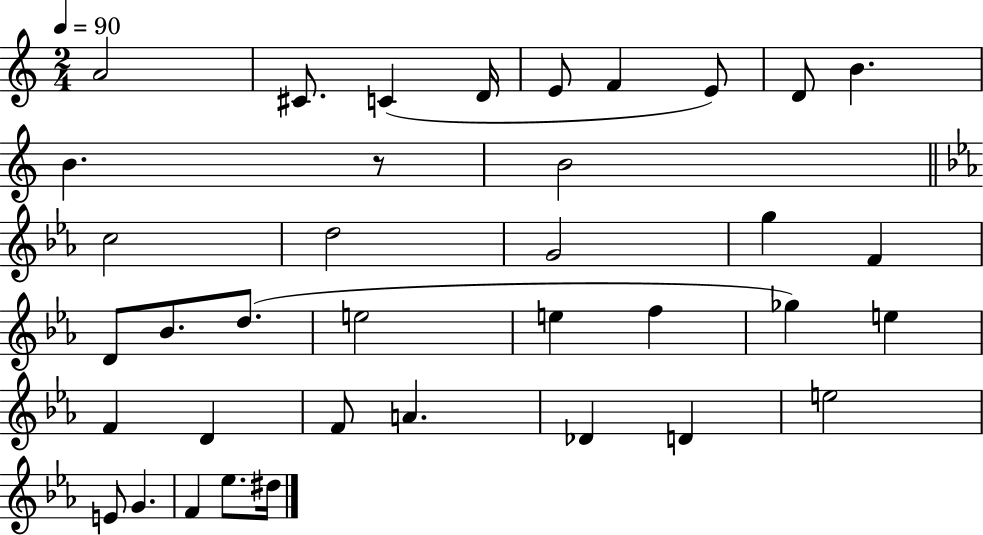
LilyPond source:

{
  \clef treble
  \numericTimeSignature
  \time 2/4
  \key c \major
  \tempo 4 = 90
  a'2 | cis'8. c'4( d'16 | e'8 f'4 e'8) | d'8 b'4. | \break b'4. r8 | b'2 | \bar "||" \break \key ees \major c''2 | d''2 | g'2 | g''4 f'4 | \break d'8 bes'8. d''8.( | e''2 | e''4 f''4 | ges''4) e''4 | \break f'4 d'4 | f'8 a'4. | des'4 d'4 | e''2 | \break e'8 g'4. | f'4 ees''8. dis''16 | \bar "|."
}